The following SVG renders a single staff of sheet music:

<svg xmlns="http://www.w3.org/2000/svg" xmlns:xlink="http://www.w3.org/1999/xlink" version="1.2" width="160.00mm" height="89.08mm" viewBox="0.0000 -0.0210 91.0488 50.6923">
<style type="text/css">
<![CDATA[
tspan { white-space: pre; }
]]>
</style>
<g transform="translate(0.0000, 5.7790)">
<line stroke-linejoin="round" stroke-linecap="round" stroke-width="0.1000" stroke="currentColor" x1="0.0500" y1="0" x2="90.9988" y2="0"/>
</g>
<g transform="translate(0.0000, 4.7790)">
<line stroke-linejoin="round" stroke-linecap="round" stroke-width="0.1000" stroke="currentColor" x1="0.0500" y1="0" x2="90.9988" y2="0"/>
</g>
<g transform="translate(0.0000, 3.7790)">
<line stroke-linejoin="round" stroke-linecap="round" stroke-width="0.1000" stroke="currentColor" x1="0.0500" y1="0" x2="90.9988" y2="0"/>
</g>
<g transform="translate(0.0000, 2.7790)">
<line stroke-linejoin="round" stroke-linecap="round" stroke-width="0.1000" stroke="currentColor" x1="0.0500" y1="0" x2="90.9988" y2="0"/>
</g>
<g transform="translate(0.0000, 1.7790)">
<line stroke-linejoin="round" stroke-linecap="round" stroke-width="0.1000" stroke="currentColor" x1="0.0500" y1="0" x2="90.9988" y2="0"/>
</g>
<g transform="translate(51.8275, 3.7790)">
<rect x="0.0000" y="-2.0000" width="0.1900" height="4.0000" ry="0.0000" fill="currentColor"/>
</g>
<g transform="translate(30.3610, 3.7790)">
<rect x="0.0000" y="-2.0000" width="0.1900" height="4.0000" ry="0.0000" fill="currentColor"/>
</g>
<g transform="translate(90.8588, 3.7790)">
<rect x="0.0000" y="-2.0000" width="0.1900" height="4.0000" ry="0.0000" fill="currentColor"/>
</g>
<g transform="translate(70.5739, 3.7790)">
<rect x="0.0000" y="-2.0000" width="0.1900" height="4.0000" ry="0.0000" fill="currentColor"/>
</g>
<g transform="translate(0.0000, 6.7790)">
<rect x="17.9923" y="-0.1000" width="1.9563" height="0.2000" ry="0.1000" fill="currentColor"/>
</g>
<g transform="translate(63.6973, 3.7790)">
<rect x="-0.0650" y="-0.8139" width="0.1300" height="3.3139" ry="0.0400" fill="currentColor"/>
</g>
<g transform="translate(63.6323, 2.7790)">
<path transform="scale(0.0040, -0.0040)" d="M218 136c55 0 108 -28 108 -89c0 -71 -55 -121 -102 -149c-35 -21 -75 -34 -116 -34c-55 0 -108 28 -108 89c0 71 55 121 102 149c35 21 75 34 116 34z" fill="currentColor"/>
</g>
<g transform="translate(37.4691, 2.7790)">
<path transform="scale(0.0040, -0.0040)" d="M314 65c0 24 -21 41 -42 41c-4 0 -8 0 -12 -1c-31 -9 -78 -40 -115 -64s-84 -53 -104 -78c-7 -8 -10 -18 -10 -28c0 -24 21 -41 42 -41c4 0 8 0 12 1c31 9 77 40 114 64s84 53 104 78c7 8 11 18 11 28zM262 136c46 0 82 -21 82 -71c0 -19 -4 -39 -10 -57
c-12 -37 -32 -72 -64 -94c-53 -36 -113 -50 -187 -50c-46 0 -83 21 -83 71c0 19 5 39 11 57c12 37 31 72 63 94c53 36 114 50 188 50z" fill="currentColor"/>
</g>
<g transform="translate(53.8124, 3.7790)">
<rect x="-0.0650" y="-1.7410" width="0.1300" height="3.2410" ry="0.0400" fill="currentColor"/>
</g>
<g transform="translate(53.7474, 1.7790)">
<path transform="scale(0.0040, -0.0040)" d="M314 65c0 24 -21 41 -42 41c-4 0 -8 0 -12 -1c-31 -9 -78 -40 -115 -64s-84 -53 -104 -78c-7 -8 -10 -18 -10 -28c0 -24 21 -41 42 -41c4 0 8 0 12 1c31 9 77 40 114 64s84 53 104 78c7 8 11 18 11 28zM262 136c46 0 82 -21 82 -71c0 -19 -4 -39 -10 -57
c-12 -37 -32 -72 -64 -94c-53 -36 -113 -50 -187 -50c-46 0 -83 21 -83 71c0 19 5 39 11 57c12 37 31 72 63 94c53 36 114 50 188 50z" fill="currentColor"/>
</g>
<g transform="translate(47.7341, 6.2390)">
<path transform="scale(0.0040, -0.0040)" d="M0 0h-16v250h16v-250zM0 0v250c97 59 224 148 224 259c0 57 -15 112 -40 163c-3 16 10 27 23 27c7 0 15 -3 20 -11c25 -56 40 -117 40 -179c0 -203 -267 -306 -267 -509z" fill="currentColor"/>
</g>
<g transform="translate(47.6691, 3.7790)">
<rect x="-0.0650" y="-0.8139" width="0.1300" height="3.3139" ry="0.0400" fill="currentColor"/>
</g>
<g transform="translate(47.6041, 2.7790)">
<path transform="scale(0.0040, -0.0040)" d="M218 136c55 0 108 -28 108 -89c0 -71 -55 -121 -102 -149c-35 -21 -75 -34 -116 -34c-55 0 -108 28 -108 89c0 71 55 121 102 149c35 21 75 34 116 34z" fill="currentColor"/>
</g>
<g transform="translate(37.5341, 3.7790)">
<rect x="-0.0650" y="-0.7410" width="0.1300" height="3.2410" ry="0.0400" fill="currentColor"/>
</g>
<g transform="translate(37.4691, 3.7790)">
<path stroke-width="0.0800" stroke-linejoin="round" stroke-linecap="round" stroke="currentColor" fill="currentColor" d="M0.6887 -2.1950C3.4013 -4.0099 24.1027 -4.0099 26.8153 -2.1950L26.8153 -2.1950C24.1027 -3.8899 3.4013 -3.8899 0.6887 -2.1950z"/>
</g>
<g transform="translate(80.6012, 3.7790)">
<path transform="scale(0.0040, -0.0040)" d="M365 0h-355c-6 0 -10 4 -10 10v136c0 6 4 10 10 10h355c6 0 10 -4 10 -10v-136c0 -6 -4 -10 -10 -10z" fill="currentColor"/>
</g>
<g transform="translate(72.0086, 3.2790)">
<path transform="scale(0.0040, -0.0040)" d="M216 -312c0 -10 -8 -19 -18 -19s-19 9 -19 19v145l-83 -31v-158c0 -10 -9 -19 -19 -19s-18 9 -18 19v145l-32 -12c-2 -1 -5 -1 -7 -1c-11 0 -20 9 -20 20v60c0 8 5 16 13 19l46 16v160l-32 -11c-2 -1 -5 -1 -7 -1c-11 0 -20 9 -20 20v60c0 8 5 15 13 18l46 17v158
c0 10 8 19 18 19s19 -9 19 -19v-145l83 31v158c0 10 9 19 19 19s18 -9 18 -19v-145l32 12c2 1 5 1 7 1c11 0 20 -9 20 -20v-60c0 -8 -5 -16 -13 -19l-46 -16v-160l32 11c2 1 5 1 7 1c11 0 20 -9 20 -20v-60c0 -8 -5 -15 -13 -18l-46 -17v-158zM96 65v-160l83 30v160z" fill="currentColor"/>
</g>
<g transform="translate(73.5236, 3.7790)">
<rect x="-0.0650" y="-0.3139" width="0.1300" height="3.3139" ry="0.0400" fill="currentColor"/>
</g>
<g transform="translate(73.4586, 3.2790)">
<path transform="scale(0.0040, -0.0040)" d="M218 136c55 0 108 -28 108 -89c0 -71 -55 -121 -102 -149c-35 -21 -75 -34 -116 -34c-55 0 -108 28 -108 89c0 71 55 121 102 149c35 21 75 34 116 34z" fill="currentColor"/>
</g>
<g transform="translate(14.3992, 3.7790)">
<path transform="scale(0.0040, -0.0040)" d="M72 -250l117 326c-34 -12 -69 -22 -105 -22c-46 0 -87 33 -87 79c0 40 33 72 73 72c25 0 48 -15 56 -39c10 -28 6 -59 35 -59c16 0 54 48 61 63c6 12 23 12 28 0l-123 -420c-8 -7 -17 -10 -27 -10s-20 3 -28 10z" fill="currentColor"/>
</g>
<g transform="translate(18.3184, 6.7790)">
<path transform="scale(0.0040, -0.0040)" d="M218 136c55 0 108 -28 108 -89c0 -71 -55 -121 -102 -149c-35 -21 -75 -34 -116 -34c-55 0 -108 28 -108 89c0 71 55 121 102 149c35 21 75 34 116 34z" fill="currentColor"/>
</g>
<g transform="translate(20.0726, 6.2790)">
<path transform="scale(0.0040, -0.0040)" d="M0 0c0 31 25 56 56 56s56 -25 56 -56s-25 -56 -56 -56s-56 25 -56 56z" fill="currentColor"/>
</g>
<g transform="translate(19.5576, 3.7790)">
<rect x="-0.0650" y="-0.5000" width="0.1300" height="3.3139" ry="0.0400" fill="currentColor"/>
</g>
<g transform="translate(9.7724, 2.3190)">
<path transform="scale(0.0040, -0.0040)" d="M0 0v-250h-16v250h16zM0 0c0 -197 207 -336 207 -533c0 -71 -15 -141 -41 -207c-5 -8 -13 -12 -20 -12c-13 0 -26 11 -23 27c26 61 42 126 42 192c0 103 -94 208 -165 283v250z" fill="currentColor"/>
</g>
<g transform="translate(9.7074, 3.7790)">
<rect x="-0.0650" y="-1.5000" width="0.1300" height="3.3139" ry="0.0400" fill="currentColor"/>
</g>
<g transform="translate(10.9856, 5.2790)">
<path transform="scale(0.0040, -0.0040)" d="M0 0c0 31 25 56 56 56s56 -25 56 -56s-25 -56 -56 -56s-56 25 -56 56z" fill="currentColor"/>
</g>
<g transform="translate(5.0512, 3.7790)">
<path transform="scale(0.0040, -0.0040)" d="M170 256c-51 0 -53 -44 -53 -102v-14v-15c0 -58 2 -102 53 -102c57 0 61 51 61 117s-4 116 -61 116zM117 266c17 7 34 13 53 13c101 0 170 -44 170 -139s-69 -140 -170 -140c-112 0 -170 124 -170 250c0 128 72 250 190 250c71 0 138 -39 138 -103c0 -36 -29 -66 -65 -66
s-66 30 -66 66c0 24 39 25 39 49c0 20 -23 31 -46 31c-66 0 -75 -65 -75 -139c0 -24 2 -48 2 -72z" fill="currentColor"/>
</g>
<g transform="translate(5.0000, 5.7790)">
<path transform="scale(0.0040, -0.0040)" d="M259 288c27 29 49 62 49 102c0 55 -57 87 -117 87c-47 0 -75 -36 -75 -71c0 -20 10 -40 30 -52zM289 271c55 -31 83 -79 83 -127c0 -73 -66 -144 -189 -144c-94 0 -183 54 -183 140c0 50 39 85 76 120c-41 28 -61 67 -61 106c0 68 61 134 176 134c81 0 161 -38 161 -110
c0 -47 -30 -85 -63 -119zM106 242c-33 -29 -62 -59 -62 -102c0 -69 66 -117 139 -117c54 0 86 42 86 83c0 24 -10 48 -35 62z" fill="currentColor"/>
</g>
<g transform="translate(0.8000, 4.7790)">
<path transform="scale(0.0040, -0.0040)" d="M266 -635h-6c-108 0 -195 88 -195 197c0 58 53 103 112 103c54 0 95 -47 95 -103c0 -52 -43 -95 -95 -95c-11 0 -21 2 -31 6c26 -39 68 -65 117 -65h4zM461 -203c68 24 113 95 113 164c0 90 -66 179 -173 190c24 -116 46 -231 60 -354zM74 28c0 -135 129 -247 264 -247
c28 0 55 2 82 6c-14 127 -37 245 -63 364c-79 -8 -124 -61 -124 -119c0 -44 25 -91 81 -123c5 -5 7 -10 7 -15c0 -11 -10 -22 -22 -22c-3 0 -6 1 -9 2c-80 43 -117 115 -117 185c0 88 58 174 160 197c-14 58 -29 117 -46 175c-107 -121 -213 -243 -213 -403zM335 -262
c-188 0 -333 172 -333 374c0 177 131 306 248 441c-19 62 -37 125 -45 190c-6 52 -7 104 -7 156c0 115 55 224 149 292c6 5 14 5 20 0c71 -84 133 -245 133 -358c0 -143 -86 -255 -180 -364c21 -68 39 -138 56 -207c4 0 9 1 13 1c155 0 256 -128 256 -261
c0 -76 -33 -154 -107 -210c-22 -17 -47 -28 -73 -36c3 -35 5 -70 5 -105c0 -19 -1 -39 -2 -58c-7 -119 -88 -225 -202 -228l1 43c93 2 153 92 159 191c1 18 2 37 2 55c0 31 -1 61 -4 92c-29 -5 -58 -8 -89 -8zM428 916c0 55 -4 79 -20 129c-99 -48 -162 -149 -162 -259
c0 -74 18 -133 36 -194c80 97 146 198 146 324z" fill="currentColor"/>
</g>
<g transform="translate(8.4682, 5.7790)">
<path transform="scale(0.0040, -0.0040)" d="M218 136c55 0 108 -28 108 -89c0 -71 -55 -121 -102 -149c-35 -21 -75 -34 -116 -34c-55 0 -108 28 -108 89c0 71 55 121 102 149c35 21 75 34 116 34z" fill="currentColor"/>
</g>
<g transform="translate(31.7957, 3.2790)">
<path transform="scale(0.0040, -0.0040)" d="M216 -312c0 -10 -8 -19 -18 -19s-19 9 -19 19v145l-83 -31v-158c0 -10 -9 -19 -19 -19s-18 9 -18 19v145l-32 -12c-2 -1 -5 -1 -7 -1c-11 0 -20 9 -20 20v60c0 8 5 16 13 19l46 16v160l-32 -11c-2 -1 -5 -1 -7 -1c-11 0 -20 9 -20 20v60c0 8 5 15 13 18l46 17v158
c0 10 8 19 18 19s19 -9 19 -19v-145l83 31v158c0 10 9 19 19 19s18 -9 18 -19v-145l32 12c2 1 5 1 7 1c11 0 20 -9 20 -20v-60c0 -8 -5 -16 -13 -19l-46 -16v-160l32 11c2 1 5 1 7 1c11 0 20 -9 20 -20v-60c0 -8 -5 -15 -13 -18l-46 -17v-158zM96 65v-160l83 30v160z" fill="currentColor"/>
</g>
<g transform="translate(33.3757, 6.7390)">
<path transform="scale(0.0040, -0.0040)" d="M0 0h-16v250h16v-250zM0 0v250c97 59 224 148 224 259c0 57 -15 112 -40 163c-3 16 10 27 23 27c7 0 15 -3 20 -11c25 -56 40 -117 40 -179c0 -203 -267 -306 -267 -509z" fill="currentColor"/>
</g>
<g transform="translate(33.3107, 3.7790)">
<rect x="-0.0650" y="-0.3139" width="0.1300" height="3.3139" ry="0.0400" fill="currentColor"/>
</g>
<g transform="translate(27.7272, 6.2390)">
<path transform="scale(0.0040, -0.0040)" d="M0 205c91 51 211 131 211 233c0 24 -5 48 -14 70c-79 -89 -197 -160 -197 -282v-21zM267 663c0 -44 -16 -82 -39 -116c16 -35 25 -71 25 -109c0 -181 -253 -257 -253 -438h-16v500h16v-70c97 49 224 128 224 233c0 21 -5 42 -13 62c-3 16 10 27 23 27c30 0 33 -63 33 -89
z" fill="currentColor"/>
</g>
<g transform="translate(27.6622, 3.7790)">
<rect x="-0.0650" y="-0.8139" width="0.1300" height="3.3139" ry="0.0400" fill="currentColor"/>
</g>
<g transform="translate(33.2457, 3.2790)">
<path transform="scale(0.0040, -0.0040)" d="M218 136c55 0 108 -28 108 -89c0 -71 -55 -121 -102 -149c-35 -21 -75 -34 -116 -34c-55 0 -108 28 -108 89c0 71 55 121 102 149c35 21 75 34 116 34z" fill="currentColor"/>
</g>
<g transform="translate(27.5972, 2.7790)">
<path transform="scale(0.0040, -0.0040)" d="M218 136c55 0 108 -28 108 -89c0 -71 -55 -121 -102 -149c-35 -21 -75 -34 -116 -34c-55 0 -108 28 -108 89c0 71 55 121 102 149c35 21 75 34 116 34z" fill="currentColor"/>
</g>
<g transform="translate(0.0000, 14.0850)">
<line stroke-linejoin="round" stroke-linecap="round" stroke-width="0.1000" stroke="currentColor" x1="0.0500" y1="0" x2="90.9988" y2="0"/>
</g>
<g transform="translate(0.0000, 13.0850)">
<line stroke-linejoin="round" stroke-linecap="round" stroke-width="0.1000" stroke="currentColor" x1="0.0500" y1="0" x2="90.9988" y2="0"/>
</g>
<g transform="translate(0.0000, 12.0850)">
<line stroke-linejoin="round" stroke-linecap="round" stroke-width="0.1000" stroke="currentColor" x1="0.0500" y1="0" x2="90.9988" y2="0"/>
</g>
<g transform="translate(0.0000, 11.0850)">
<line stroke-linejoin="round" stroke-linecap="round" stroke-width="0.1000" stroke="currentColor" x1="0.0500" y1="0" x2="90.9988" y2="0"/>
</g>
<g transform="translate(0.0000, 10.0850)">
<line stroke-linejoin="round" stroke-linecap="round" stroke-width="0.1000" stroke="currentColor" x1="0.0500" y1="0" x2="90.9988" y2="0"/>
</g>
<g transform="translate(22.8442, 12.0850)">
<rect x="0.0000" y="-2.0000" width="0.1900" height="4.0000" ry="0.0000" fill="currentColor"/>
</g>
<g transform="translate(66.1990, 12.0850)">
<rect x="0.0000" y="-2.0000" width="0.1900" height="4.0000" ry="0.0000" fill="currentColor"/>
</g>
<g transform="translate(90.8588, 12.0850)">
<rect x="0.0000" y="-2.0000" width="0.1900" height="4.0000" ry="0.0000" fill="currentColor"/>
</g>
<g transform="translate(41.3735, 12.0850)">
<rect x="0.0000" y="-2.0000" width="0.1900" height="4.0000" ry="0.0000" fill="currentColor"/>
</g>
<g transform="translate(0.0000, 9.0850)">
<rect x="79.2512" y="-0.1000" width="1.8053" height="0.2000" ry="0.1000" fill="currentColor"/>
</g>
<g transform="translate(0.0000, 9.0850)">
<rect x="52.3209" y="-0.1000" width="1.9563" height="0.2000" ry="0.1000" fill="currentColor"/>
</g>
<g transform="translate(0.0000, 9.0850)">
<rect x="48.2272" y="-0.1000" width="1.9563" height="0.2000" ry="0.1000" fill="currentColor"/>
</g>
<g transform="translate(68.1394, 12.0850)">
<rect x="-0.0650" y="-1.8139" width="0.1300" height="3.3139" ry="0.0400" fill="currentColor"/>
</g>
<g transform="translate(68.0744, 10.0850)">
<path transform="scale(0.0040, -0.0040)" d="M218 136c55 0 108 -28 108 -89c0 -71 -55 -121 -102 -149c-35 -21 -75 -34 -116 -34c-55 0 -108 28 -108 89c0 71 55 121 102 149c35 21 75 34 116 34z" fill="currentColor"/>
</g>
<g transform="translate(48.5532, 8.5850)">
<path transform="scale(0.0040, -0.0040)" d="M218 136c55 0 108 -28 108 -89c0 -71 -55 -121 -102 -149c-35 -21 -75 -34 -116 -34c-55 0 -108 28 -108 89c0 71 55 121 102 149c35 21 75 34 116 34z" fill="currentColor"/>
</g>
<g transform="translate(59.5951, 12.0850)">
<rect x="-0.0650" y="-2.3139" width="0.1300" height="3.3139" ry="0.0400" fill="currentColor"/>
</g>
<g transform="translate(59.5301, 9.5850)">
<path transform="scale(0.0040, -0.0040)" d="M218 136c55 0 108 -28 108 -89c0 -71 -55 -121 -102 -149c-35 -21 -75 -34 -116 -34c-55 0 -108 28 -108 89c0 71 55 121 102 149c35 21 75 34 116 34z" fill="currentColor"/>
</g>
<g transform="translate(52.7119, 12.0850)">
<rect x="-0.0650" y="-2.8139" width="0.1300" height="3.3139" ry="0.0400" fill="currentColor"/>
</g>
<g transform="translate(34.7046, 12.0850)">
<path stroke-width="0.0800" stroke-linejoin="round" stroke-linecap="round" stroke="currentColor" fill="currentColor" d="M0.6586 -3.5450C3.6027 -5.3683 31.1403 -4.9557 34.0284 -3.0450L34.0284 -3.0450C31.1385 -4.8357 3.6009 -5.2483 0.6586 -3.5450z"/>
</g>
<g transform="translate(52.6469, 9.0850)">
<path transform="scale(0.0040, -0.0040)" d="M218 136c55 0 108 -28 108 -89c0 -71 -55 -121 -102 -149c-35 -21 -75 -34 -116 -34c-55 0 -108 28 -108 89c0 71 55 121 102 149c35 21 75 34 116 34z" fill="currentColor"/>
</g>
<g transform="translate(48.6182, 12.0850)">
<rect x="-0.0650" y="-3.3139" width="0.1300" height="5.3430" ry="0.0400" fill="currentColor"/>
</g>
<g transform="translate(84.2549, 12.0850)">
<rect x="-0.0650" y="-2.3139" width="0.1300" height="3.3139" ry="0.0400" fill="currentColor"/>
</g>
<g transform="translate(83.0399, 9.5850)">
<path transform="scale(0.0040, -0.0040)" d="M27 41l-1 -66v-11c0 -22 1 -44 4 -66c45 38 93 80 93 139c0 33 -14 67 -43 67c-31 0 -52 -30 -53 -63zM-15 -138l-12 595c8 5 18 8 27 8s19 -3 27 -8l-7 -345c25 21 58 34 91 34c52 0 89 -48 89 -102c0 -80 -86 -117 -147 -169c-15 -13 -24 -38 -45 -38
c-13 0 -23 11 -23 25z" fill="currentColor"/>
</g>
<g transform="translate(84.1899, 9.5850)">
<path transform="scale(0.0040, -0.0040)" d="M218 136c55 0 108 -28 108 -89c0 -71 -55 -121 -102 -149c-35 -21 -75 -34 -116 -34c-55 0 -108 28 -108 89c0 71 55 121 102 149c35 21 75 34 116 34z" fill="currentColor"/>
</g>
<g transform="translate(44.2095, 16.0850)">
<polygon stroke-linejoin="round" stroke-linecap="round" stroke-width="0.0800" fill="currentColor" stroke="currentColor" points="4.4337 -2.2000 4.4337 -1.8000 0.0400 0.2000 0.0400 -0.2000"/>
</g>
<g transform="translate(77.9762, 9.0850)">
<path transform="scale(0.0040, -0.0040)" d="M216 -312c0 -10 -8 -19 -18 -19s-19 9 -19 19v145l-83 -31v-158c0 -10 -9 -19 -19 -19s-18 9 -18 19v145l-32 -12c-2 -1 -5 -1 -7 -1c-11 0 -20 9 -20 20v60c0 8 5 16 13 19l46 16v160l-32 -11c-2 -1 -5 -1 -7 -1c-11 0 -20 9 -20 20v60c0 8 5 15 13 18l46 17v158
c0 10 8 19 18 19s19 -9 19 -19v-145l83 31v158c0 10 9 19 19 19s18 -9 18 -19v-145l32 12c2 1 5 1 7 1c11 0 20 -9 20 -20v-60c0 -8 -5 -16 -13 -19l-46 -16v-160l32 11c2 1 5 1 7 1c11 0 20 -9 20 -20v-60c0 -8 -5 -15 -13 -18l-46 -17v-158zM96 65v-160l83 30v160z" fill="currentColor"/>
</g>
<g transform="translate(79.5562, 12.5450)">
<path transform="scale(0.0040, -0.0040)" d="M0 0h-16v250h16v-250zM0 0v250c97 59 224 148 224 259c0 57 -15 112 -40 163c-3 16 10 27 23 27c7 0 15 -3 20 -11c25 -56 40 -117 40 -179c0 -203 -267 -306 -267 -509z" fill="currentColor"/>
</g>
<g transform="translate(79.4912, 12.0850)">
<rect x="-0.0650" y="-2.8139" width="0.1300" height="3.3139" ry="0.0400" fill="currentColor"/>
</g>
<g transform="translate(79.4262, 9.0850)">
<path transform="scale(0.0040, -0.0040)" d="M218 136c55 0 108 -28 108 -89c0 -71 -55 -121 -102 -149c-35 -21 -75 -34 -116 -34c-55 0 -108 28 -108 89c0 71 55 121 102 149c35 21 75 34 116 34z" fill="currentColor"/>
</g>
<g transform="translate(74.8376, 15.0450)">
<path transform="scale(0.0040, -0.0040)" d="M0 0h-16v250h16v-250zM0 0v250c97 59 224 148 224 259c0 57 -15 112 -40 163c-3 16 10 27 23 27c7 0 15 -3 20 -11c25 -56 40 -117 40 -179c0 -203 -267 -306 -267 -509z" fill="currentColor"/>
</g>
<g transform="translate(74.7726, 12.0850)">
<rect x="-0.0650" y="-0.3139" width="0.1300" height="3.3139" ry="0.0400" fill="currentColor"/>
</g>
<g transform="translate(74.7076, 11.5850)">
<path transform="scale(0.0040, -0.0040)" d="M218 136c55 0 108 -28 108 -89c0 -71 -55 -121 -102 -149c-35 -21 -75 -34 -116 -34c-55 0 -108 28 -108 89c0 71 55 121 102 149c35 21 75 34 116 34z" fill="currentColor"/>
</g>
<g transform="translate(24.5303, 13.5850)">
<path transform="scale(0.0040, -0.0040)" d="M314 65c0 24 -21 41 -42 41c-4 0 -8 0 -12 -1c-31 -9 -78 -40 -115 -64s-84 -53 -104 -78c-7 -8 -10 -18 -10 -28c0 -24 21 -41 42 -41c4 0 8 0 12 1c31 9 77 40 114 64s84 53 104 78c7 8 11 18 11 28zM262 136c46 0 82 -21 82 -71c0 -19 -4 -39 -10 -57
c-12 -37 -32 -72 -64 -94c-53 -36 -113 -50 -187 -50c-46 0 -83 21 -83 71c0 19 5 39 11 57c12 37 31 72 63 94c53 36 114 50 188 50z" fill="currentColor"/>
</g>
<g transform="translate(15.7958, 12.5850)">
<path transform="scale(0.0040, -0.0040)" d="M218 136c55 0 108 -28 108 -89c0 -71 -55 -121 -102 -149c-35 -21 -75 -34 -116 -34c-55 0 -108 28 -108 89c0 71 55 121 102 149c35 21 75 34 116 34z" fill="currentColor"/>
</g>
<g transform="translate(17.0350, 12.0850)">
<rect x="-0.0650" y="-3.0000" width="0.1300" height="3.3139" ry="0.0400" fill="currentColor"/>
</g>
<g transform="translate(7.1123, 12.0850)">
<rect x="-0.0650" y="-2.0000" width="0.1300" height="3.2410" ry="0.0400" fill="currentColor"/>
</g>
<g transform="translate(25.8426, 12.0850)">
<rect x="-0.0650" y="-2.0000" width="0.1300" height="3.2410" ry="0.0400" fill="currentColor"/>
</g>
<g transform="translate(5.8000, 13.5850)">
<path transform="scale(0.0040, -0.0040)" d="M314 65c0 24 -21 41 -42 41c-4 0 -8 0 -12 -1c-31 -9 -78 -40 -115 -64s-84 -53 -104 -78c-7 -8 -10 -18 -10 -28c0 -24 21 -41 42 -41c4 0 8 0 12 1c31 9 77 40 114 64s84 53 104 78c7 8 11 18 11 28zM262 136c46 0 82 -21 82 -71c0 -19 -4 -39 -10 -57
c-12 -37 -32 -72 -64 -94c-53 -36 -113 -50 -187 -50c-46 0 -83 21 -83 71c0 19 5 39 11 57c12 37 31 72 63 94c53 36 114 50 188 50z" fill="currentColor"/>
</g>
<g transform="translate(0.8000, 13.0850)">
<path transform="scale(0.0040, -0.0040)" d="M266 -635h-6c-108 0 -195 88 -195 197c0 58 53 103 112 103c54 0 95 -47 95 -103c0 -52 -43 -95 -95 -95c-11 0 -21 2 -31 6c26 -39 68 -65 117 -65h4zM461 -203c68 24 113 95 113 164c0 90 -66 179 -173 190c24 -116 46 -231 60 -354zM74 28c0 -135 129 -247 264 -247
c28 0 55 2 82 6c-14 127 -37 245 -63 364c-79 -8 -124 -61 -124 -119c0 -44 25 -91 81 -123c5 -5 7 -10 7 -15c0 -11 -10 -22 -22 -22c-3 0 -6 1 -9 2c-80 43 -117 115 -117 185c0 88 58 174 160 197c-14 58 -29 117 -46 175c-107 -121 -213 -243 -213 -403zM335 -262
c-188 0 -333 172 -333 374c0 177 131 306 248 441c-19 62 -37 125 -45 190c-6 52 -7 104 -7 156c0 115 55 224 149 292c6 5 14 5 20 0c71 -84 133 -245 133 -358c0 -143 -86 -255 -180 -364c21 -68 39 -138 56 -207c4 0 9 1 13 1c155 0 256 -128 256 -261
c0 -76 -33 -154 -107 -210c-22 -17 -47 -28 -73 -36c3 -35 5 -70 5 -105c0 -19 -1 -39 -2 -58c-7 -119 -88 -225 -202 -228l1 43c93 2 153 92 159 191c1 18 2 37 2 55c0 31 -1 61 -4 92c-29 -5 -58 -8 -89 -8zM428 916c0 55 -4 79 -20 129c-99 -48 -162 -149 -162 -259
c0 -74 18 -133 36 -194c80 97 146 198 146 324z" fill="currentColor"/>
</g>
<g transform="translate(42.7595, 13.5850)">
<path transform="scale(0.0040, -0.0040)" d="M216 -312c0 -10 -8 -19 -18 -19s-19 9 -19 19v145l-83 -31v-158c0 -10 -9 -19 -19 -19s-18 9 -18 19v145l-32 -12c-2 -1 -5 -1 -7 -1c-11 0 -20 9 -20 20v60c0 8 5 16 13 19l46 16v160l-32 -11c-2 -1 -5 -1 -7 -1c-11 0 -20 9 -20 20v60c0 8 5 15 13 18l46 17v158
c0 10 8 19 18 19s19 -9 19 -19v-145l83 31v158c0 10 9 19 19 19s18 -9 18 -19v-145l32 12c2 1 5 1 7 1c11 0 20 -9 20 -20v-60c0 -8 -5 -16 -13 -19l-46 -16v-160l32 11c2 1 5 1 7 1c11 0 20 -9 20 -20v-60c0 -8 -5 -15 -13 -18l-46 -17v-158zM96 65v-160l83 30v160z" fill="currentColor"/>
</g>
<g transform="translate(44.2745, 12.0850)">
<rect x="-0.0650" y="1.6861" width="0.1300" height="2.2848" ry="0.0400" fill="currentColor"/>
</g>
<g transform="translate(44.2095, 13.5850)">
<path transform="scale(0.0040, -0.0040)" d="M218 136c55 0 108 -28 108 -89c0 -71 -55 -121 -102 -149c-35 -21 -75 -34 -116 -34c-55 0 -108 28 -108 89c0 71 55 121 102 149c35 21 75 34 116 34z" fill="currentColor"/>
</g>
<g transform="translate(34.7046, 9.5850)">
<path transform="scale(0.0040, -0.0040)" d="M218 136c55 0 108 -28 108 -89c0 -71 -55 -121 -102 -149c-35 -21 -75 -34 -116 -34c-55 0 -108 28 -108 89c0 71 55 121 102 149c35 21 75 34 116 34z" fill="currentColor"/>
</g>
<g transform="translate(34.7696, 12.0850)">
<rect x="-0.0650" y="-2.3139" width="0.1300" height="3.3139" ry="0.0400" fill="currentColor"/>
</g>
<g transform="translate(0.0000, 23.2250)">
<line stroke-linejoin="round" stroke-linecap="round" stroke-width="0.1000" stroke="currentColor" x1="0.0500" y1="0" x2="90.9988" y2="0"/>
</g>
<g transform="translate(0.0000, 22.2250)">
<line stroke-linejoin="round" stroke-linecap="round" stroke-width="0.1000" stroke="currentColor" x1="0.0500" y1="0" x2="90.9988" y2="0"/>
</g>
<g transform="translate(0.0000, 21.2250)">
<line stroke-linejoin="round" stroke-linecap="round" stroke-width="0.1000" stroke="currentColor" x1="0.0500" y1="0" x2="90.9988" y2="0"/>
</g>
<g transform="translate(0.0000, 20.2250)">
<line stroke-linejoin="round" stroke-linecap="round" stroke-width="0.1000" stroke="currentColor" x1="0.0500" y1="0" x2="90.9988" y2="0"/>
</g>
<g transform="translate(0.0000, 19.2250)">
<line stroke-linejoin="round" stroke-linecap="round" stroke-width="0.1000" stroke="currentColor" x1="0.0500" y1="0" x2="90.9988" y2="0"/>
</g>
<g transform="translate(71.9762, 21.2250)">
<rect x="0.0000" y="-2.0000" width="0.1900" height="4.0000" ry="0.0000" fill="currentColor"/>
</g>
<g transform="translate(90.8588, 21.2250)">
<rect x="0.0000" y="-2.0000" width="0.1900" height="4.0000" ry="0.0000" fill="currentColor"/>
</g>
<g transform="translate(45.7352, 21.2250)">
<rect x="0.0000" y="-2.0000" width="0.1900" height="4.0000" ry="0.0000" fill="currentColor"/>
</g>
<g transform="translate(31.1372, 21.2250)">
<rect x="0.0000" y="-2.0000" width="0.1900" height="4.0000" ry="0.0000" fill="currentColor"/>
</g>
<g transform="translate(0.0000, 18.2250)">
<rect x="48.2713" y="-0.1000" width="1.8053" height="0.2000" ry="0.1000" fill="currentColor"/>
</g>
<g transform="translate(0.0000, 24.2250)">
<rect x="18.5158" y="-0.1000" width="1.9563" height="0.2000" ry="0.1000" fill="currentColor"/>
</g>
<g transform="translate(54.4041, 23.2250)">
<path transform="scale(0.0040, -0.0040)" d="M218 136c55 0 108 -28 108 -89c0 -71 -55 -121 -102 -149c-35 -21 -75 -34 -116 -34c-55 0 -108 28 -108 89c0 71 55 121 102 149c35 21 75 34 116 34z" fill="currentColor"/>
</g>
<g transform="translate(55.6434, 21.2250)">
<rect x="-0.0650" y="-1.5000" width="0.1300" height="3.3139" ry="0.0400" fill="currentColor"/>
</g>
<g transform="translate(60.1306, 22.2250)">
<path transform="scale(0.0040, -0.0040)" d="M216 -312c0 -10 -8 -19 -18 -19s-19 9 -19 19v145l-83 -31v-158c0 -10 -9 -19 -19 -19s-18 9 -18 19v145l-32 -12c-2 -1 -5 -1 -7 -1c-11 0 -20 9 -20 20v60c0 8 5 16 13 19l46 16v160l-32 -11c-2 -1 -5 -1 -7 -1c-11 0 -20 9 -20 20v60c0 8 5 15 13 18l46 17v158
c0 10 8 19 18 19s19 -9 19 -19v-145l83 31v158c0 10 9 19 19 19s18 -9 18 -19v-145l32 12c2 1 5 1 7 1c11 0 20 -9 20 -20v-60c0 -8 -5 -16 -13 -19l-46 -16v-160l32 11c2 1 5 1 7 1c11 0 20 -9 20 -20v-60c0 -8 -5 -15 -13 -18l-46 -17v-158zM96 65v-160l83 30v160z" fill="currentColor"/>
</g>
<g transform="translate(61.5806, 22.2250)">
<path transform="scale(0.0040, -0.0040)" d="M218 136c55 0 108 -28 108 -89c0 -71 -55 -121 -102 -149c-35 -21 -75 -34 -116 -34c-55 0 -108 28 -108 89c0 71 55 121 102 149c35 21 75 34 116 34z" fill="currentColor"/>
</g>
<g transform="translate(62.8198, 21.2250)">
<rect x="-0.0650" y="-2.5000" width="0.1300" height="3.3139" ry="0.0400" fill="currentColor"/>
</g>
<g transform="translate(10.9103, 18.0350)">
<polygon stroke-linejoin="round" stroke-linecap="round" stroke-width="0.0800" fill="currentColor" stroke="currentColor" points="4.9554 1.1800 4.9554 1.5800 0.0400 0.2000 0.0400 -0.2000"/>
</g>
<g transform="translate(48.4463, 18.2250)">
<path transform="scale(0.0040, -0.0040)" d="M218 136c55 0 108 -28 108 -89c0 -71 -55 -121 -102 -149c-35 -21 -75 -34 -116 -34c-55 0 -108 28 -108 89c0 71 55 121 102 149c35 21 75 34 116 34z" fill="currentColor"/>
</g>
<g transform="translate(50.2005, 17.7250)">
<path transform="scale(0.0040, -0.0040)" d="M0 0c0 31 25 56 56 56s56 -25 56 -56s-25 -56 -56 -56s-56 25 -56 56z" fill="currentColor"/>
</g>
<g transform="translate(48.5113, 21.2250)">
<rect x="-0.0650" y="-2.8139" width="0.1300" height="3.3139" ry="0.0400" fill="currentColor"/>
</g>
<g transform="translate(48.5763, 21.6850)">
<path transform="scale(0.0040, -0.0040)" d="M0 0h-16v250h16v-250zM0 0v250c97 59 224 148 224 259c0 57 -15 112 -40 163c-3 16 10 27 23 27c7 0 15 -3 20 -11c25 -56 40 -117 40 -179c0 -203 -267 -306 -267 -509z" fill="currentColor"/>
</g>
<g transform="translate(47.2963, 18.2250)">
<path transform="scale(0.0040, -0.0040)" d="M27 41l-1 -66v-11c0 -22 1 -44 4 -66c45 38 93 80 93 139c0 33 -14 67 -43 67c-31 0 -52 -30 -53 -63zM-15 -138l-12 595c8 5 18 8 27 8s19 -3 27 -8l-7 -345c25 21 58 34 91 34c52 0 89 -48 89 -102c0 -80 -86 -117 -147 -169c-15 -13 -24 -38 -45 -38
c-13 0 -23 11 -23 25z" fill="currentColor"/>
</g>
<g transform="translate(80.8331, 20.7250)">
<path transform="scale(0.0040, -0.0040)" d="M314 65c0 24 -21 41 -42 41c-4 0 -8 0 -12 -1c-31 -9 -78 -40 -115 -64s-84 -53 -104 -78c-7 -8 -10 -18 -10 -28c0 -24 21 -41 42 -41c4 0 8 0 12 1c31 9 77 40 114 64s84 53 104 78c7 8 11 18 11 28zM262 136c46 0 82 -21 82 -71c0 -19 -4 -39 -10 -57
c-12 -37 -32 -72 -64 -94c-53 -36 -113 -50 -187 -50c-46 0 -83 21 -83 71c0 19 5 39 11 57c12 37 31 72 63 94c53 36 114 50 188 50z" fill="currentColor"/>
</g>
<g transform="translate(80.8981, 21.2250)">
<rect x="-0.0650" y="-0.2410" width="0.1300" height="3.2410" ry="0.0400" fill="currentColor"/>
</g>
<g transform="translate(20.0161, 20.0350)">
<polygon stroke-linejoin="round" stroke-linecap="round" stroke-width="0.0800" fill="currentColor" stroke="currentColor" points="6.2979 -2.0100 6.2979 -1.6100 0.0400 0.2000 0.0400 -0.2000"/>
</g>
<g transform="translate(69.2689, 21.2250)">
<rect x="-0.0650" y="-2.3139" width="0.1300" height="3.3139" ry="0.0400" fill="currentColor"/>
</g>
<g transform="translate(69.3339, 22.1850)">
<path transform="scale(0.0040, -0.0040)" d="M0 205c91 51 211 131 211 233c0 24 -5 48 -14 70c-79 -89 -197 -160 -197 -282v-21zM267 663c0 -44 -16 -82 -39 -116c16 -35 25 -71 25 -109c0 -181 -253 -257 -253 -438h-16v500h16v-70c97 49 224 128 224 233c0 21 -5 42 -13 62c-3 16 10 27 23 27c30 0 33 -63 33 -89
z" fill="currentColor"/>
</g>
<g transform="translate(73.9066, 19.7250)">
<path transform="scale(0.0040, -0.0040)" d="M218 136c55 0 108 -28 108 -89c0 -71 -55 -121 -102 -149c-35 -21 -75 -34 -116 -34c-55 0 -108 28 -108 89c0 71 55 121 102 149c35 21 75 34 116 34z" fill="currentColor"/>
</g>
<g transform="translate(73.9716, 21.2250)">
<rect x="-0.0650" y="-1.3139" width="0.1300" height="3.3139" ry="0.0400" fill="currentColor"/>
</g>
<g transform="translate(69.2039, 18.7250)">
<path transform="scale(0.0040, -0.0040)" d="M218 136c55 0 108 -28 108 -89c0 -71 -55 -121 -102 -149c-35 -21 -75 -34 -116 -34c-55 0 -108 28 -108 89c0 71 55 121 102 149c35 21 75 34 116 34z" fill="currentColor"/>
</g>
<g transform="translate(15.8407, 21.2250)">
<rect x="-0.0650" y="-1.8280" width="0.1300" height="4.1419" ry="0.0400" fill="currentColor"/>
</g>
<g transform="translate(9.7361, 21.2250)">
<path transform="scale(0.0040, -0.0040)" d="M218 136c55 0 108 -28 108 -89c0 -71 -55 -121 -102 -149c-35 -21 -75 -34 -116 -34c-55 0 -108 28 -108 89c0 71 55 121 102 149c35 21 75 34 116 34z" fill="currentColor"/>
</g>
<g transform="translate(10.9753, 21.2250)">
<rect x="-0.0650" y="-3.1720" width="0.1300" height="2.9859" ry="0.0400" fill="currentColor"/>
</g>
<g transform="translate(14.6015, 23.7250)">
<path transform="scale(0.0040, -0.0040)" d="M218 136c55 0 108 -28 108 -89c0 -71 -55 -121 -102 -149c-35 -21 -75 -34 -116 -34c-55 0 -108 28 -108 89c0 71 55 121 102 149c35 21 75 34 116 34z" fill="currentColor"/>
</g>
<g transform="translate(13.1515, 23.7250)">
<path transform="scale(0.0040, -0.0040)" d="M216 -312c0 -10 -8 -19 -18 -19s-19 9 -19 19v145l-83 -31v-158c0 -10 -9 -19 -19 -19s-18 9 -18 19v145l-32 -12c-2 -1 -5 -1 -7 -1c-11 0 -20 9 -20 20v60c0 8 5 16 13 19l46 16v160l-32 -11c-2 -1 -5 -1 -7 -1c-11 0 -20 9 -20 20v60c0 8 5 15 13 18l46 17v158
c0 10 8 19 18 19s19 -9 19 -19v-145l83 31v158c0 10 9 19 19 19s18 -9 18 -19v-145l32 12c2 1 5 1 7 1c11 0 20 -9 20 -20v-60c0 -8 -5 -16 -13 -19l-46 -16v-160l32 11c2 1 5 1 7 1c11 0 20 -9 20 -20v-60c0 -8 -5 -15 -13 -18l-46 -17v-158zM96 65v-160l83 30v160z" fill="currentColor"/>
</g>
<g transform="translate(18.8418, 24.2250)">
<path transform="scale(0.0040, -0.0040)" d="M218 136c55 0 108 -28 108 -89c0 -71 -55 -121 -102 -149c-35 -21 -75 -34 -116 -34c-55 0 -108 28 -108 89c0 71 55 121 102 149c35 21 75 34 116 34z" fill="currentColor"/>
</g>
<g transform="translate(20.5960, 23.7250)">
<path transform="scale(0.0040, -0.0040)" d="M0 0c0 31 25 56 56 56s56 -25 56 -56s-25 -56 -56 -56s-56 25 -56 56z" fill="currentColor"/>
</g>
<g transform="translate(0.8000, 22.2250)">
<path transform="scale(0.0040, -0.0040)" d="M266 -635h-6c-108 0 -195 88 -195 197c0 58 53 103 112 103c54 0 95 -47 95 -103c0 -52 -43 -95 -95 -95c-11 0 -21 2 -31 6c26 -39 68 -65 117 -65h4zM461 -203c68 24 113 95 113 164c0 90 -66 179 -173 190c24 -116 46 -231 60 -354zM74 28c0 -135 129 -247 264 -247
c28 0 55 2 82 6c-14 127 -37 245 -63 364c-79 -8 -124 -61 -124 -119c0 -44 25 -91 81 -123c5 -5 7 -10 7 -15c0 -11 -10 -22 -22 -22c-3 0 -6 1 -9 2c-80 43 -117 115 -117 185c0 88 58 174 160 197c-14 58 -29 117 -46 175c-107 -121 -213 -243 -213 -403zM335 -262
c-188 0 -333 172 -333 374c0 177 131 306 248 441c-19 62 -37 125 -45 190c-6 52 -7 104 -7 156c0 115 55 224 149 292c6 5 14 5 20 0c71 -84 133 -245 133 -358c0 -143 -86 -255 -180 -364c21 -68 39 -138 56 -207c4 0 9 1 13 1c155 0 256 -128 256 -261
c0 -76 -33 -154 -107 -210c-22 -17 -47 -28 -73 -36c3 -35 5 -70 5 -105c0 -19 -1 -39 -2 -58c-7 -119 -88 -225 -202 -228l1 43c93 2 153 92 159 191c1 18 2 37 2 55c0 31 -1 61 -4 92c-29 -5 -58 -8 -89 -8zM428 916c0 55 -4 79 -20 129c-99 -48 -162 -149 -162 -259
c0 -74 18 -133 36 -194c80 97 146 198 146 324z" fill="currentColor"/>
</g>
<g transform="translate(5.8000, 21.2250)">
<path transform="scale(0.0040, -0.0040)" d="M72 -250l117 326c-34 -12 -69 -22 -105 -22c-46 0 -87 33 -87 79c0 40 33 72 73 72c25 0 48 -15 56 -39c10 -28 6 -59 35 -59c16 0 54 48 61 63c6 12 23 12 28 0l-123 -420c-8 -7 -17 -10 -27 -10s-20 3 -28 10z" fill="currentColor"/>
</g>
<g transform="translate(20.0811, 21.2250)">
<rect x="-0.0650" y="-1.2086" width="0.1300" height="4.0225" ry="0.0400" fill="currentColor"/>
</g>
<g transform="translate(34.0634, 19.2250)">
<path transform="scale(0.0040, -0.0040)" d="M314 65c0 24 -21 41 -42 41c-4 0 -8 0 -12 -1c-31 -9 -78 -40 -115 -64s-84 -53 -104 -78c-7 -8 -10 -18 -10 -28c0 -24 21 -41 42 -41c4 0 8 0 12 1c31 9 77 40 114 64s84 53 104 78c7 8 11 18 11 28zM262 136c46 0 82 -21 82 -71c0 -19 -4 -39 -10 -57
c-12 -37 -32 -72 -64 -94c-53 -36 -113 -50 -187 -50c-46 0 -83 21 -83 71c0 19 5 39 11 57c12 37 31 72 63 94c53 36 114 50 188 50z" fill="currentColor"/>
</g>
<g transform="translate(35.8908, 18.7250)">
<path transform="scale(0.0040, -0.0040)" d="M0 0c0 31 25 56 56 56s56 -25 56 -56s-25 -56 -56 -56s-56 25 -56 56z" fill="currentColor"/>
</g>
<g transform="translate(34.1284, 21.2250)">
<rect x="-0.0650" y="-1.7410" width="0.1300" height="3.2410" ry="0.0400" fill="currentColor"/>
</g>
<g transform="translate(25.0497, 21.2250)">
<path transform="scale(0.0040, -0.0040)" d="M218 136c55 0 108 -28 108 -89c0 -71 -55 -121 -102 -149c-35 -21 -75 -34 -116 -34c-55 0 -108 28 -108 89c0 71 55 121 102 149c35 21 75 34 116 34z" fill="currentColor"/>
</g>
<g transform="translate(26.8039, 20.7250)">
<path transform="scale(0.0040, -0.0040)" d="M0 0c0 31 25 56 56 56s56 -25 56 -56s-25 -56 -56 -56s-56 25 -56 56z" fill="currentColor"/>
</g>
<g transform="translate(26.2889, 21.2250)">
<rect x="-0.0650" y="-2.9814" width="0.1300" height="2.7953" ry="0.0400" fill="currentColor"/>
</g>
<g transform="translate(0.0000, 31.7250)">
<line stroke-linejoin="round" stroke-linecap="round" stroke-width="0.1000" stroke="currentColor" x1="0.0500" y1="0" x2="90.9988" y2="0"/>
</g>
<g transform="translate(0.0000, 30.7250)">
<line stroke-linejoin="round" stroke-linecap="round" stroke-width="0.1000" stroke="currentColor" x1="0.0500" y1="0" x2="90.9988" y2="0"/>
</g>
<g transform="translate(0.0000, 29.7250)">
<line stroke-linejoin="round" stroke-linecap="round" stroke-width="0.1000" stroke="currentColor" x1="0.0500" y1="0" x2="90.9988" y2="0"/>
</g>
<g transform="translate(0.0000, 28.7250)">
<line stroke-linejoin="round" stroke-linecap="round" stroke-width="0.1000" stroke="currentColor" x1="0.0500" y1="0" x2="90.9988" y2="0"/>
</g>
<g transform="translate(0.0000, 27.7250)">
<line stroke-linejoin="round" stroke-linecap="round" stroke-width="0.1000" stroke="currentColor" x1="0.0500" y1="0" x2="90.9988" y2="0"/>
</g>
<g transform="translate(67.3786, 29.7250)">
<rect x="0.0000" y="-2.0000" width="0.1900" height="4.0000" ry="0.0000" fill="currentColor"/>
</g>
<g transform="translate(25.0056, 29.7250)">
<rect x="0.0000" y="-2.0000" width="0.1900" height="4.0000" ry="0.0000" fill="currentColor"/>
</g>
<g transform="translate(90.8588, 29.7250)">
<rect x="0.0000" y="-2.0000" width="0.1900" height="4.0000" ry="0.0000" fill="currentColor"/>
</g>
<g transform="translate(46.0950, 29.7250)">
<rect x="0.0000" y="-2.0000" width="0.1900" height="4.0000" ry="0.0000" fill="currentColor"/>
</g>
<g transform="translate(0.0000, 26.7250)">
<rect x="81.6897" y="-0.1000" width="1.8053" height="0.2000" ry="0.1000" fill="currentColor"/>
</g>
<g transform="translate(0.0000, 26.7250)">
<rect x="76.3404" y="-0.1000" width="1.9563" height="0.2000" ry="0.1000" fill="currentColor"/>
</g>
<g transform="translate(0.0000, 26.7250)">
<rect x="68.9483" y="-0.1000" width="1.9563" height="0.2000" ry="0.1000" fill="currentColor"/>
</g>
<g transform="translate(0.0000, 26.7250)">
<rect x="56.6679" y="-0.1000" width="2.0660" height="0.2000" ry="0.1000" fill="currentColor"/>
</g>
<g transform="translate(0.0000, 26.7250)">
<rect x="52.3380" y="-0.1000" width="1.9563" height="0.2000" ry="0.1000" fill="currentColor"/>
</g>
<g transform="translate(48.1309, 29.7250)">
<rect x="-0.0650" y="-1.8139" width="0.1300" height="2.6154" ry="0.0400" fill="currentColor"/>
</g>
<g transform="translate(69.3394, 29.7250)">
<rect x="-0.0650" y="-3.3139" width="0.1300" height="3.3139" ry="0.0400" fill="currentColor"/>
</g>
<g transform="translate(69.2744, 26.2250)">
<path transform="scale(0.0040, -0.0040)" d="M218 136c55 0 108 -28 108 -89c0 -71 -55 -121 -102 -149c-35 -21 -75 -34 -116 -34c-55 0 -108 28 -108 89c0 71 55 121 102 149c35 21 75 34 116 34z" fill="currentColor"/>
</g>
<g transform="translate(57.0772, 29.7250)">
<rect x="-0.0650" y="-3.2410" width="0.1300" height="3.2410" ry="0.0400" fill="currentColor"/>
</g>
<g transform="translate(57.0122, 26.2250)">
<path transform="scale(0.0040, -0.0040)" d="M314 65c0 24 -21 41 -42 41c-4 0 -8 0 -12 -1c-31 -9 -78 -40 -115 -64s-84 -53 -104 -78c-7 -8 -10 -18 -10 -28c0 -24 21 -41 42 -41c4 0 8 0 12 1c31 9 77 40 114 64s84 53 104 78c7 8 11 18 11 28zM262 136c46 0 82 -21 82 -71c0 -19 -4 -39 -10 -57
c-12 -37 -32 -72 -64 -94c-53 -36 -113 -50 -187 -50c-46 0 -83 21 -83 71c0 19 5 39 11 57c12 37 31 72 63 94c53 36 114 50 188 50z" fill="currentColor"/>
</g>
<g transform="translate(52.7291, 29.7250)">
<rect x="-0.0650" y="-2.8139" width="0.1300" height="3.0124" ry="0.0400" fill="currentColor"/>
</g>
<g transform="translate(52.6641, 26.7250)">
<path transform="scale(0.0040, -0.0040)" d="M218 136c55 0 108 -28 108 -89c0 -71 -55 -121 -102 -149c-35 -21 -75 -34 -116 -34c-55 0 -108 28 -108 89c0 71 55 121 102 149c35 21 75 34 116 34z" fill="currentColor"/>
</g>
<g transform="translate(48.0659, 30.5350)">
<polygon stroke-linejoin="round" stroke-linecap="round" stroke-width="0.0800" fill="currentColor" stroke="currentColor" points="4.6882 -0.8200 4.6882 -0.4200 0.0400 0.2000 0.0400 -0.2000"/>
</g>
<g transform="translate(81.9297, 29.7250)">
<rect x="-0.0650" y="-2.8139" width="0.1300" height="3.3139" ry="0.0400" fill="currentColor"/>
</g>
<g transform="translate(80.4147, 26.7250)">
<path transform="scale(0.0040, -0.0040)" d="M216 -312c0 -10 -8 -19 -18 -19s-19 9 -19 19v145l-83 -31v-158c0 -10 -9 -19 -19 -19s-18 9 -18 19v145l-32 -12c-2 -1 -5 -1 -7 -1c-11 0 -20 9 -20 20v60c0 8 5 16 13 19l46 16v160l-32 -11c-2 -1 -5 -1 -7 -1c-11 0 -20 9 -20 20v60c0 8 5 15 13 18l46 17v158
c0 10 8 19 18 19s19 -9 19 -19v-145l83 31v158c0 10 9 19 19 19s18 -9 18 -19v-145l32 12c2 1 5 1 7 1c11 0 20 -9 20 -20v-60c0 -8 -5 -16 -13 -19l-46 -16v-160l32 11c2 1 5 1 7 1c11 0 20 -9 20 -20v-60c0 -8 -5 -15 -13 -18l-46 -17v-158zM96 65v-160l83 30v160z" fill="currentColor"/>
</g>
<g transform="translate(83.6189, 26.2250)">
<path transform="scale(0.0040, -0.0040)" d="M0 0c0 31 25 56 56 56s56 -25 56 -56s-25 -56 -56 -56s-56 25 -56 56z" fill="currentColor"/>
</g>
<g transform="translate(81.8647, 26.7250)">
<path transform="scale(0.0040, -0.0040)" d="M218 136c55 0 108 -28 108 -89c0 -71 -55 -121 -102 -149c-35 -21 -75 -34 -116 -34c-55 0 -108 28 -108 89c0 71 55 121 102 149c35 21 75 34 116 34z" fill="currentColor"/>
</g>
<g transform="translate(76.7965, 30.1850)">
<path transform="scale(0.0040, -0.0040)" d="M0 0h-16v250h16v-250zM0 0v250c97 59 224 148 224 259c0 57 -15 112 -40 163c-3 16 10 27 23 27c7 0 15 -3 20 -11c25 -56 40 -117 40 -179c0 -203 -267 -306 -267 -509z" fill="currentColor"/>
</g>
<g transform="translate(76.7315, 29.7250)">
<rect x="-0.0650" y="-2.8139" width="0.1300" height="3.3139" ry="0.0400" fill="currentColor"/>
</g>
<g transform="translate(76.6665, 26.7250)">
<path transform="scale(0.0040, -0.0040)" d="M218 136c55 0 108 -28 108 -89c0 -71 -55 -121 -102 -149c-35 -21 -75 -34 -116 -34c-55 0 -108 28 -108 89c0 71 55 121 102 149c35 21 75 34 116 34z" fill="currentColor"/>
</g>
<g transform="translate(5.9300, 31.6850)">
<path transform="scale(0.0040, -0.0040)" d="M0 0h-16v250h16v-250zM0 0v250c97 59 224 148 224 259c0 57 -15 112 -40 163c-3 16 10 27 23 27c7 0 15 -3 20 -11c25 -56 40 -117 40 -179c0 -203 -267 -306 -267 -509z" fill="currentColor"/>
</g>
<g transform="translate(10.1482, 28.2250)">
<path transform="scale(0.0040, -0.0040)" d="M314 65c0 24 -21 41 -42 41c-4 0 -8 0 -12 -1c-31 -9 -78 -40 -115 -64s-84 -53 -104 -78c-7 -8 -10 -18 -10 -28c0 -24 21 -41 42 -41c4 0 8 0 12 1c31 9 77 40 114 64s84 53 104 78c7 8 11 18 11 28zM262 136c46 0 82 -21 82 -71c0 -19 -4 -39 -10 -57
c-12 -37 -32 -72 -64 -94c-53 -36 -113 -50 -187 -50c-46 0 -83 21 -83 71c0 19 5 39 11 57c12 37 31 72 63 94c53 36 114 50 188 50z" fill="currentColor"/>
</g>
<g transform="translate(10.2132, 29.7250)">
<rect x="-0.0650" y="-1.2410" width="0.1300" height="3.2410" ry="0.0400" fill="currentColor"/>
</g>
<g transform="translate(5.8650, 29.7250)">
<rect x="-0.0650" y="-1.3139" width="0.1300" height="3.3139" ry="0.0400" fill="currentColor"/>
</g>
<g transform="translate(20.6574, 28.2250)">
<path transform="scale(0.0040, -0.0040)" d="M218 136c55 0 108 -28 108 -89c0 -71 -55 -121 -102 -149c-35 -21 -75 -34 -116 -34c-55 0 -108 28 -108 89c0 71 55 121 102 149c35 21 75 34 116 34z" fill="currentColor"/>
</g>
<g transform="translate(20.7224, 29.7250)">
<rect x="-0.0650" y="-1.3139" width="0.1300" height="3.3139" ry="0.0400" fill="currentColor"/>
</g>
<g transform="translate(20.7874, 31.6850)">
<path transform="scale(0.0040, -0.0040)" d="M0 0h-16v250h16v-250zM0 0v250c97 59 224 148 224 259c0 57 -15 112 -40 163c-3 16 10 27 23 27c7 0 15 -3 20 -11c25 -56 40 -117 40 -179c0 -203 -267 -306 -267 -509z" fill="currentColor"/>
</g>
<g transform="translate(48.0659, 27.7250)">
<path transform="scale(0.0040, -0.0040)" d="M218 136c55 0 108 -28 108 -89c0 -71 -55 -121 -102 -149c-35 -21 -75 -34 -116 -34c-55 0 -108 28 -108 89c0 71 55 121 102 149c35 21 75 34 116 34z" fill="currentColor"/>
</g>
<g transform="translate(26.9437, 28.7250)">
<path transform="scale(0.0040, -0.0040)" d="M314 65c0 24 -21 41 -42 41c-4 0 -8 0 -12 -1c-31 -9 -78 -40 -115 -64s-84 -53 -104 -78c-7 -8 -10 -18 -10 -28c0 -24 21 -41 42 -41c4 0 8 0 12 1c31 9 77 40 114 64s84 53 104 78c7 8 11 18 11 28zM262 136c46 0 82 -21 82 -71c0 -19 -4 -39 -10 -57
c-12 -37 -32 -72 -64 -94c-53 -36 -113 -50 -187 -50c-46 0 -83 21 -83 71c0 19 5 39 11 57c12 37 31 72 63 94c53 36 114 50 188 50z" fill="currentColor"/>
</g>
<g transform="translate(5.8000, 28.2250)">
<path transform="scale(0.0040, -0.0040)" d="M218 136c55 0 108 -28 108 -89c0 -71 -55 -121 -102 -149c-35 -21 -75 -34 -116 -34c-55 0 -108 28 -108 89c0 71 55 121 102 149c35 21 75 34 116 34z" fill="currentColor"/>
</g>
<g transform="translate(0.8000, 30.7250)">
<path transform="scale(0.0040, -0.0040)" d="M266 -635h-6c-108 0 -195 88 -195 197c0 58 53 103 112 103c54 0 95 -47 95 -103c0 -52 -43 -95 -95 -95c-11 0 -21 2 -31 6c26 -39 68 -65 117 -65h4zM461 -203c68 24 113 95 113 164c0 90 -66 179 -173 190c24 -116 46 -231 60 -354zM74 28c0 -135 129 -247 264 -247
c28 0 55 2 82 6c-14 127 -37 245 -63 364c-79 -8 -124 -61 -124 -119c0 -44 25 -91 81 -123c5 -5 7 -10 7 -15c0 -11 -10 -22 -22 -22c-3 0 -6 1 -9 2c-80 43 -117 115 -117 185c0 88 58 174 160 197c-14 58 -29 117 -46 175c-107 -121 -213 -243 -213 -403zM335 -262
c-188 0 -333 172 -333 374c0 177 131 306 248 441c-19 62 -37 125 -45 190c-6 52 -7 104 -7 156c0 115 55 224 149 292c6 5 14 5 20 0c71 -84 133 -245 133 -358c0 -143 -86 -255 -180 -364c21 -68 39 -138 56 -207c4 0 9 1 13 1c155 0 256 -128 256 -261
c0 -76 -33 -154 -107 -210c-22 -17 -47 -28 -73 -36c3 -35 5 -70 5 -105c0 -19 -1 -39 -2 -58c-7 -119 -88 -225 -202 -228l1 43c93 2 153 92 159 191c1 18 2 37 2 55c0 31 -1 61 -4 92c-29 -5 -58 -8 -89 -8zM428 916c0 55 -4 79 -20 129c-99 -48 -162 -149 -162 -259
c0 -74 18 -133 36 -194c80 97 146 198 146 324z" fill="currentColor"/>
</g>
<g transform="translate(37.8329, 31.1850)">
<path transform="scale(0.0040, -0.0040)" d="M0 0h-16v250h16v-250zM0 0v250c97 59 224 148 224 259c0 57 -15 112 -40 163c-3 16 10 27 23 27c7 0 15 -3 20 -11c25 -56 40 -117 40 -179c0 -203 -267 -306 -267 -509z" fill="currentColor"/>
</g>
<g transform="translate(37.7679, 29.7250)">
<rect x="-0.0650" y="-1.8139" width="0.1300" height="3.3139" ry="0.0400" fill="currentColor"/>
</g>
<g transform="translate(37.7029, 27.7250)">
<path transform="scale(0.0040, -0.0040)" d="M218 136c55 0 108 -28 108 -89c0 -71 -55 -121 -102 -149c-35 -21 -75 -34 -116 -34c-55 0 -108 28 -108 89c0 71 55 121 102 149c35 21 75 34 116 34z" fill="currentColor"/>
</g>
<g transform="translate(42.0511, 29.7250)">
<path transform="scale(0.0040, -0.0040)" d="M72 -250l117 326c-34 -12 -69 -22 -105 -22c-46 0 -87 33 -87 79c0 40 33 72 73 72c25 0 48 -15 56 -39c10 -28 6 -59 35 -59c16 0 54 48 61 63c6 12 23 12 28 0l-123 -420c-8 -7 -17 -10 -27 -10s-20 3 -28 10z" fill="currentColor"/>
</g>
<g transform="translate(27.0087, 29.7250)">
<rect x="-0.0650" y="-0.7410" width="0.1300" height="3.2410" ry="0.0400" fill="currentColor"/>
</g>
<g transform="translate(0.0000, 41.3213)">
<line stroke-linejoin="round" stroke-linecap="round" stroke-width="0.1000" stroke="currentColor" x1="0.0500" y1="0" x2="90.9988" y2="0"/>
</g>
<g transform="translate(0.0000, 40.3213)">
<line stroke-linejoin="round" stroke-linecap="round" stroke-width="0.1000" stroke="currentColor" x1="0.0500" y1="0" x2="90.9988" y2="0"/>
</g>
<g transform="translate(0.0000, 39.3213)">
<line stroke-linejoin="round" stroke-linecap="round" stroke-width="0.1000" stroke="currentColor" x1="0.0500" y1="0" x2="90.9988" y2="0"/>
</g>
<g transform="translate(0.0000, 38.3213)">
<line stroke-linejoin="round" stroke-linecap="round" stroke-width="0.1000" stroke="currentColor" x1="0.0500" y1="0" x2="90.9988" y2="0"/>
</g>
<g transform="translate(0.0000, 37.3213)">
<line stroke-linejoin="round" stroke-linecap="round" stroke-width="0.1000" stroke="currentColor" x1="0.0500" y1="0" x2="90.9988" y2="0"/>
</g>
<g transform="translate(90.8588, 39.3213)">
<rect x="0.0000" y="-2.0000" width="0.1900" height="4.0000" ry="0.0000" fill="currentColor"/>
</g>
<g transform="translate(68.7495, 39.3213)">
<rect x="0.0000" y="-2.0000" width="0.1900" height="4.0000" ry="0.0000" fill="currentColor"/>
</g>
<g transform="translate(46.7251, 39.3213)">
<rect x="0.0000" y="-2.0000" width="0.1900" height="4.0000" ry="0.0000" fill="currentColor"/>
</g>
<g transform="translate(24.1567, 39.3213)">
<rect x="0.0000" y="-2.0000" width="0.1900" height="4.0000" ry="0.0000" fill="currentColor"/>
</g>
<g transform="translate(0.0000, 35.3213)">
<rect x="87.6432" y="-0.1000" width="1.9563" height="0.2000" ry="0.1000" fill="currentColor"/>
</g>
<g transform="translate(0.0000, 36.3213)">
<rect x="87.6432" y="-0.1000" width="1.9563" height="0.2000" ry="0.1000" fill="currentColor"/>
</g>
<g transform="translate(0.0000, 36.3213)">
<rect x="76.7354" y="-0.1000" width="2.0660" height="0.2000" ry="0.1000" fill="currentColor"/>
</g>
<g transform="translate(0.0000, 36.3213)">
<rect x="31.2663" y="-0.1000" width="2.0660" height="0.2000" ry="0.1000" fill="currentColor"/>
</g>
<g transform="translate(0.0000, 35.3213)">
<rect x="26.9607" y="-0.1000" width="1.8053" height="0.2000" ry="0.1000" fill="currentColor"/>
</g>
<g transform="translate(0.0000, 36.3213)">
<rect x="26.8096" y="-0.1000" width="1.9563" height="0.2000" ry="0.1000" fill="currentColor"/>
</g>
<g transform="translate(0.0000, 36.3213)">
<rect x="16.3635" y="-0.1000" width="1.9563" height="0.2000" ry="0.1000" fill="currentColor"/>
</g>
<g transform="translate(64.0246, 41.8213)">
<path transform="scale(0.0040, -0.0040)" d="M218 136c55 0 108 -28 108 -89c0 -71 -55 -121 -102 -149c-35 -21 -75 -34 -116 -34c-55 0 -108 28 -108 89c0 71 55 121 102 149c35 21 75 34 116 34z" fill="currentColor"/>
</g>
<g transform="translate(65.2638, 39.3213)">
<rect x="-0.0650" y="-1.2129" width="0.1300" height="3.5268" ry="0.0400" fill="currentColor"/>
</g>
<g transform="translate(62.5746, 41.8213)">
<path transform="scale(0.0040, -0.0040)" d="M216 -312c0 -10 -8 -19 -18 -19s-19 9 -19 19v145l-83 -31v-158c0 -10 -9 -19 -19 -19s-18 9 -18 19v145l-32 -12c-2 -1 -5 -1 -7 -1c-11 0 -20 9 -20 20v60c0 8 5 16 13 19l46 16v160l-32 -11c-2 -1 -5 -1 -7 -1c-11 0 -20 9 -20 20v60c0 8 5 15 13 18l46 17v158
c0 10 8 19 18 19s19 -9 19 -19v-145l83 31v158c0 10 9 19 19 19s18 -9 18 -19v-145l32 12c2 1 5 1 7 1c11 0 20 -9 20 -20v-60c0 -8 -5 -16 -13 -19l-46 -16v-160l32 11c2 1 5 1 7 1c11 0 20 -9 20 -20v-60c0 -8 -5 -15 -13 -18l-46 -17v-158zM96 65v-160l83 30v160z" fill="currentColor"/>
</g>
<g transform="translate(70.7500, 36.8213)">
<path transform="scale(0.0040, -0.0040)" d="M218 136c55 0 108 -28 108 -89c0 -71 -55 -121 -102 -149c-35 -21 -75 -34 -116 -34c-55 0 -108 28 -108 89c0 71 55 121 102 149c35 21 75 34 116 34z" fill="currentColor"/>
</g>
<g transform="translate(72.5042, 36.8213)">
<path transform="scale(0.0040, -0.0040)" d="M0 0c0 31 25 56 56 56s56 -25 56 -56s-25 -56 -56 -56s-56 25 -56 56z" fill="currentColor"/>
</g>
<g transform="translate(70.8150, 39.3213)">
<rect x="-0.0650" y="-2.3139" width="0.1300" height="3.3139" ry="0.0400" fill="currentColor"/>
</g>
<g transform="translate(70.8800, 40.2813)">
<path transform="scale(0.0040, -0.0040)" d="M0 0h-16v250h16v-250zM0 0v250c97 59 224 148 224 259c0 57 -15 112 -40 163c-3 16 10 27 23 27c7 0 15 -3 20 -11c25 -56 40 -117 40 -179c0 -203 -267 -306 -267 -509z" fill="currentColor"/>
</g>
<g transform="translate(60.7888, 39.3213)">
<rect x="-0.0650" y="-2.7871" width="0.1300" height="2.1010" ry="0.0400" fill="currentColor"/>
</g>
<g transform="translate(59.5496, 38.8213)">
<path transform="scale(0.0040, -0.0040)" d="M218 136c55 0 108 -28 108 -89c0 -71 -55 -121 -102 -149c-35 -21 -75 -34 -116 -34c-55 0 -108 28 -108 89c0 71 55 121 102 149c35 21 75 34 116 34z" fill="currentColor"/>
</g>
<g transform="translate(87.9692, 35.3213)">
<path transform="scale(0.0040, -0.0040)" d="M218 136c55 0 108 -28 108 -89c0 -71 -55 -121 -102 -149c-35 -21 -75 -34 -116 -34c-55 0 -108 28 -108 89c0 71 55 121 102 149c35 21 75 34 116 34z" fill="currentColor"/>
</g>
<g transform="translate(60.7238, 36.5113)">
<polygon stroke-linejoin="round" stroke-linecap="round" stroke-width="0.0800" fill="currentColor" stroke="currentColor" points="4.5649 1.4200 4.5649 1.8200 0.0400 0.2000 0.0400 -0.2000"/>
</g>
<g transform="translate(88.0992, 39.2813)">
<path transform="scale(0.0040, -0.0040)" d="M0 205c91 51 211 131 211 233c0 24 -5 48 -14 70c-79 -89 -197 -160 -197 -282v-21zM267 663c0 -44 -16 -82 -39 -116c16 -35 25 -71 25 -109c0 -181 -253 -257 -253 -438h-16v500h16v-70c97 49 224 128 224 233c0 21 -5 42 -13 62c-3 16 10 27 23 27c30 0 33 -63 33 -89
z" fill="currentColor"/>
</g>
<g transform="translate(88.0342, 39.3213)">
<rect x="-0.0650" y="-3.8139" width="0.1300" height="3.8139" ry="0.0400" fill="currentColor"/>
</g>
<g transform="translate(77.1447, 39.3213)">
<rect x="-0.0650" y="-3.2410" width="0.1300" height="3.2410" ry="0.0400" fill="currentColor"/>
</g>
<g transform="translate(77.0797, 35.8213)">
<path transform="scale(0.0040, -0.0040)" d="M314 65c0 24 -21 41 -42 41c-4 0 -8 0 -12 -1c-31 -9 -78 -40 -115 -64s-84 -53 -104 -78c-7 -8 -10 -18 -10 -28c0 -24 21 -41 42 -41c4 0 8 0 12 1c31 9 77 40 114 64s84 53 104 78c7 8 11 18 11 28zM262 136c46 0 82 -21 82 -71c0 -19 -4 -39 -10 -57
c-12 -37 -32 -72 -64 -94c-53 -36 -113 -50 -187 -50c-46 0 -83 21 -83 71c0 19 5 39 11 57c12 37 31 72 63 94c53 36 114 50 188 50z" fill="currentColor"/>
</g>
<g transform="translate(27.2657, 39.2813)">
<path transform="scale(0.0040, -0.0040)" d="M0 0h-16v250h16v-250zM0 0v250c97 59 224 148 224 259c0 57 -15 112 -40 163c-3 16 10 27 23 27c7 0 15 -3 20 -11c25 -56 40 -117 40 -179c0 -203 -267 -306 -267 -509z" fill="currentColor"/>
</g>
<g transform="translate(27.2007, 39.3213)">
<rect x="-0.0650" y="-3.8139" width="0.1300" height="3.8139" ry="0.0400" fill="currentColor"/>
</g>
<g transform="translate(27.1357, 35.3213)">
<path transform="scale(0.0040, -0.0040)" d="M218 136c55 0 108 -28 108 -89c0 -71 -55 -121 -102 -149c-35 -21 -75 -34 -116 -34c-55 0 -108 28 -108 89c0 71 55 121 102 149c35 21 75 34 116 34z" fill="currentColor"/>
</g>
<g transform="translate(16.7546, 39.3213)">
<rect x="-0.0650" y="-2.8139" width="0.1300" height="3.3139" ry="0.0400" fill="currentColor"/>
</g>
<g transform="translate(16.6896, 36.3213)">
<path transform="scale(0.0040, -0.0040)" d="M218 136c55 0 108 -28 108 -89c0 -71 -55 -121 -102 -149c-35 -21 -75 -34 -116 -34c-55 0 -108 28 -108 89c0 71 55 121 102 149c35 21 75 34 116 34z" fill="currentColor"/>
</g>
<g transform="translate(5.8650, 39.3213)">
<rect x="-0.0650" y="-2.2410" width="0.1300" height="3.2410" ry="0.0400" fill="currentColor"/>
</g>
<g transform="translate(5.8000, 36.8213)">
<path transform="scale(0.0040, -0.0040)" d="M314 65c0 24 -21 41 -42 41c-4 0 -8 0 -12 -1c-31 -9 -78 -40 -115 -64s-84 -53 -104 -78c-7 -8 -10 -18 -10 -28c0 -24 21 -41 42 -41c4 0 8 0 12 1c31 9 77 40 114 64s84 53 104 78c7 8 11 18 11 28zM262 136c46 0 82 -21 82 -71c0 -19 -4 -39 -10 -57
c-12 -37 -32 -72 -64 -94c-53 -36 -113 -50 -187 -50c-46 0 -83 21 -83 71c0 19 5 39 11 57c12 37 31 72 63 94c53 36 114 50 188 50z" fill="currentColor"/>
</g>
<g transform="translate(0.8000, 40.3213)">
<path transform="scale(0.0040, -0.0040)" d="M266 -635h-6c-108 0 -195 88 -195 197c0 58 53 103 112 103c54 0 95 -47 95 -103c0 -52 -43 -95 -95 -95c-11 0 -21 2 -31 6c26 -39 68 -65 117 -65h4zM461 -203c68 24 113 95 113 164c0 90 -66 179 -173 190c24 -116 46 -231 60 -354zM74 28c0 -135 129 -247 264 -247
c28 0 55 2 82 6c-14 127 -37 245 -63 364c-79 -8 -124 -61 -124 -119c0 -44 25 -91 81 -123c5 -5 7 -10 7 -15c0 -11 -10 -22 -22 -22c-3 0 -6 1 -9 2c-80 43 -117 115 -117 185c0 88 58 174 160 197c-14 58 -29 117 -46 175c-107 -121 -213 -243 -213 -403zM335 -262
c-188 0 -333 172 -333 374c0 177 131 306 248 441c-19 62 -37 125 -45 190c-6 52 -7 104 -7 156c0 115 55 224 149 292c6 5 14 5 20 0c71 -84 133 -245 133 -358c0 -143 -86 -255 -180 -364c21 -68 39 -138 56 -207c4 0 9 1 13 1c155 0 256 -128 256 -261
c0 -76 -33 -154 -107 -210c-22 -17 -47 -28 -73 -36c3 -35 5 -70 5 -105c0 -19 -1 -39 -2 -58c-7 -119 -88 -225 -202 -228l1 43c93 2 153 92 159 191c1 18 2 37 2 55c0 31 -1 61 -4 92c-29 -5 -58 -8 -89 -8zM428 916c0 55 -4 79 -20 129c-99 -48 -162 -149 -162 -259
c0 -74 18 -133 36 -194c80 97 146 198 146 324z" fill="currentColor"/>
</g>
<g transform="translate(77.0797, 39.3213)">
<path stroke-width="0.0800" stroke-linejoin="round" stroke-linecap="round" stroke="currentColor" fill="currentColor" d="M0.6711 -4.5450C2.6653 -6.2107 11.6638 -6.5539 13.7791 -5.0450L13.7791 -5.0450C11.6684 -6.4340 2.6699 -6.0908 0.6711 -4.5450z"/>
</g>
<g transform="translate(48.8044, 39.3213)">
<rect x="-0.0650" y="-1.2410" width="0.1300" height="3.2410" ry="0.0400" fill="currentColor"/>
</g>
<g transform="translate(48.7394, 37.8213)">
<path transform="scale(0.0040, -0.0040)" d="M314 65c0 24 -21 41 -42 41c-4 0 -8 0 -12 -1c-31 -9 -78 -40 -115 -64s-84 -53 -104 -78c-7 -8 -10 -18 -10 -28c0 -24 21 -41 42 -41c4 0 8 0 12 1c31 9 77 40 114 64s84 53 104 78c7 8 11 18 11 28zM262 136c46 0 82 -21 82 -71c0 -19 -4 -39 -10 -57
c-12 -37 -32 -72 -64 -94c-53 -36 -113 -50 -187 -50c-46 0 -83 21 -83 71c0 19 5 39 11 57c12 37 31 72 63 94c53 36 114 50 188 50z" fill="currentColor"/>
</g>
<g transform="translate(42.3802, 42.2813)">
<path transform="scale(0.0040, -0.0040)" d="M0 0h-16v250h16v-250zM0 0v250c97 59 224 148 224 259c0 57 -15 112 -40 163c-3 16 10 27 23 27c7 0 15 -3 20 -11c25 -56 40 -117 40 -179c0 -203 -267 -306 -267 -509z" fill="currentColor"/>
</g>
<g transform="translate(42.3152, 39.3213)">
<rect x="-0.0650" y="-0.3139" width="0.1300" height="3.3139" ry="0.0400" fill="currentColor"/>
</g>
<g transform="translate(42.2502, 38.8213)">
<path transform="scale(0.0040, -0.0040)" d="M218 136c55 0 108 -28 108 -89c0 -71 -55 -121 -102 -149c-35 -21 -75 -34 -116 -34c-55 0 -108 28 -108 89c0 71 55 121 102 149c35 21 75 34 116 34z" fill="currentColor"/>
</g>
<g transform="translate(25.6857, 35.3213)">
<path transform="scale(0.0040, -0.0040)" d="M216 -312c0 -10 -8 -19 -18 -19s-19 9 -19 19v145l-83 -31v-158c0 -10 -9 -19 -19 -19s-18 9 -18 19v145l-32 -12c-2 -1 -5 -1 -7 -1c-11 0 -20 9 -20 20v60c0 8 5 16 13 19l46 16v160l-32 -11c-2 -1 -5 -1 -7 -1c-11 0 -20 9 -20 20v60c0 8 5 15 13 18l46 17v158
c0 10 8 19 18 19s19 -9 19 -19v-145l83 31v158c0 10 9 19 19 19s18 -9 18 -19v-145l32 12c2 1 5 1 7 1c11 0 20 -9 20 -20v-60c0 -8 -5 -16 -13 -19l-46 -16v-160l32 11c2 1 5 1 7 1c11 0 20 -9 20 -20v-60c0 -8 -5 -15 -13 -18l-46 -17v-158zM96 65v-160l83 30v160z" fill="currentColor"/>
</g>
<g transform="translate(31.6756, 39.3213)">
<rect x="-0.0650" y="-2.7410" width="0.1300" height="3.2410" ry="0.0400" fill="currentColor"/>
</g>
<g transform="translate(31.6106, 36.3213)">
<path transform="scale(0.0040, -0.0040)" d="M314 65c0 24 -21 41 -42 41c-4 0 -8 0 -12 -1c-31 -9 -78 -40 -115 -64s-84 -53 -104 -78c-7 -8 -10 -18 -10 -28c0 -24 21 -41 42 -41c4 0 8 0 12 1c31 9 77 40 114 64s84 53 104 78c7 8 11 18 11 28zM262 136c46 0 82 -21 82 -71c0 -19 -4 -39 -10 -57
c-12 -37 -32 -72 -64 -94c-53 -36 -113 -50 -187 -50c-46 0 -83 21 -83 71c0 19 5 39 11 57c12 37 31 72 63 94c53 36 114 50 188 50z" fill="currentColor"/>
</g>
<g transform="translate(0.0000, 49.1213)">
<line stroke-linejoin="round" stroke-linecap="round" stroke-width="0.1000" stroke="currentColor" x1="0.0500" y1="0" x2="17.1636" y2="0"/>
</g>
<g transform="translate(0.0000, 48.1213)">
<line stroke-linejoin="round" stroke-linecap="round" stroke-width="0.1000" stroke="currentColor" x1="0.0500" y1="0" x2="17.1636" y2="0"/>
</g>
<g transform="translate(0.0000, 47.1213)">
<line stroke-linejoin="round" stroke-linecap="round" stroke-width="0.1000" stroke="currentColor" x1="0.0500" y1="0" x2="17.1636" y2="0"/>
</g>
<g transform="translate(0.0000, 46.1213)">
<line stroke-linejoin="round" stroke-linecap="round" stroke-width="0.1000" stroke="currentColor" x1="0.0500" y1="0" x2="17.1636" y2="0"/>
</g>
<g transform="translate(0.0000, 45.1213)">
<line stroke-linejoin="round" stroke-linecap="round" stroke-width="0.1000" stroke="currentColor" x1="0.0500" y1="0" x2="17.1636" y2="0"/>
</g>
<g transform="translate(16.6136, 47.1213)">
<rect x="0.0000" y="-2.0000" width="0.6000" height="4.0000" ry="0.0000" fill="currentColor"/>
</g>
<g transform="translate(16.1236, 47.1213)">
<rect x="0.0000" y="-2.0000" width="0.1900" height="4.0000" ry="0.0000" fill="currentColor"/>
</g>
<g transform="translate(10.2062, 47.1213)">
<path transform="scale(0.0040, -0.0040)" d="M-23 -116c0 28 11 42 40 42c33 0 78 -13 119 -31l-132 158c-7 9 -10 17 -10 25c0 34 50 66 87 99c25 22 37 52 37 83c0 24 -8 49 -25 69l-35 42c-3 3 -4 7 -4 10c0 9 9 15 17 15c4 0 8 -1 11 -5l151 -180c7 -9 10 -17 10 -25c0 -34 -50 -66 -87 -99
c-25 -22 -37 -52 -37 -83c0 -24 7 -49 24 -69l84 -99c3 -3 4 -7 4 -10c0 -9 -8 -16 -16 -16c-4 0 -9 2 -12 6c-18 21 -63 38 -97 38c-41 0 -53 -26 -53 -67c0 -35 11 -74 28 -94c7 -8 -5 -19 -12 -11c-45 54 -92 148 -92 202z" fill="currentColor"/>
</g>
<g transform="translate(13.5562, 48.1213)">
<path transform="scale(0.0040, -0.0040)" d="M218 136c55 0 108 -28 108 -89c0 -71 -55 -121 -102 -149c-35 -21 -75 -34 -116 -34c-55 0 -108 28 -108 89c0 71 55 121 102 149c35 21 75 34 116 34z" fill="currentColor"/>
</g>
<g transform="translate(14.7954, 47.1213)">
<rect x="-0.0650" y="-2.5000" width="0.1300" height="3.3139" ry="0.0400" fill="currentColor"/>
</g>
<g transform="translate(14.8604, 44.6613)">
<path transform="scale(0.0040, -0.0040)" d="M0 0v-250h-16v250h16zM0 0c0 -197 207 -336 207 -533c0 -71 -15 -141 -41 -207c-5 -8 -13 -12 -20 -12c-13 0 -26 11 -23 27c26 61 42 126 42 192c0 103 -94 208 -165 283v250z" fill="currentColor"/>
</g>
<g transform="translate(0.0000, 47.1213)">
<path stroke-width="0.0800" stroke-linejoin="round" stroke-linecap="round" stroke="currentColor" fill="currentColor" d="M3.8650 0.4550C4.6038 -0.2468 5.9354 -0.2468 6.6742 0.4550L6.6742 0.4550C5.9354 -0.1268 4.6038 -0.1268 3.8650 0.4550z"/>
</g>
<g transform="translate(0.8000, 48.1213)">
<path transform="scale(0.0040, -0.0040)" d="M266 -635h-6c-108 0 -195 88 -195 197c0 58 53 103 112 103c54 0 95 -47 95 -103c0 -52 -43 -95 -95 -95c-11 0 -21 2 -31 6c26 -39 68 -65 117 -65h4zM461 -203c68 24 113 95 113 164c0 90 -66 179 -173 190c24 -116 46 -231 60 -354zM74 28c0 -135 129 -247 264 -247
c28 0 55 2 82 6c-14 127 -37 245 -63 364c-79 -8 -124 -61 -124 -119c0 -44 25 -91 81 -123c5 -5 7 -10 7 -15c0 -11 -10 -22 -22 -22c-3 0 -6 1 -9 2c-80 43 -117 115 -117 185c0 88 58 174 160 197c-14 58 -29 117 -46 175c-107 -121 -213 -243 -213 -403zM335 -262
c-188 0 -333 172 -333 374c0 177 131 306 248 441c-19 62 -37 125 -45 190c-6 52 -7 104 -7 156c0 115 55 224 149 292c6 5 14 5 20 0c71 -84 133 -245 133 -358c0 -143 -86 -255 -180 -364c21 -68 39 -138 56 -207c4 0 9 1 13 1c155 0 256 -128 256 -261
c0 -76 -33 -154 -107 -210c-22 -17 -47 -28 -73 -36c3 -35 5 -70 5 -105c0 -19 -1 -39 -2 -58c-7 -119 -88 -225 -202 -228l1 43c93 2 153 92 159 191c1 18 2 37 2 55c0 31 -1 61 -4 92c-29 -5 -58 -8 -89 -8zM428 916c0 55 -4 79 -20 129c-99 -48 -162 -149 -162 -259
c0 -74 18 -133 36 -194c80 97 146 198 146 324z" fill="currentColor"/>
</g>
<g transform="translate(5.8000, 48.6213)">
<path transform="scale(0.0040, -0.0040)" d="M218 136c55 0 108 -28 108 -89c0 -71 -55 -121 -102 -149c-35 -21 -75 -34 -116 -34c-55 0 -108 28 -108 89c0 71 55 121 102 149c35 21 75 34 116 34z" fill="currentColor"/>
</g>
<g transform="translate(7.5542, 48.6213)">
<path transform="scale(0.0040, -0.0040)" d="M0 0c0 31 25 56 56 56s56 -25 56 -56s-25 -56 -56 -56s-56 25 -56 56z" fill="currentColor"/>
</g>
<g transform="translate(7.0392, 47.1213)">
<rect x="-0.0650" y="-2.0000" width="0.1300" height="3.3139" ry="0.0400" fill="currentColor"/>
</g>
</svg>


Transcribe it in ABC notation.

X:1
T:
M:6/8
L:1/8
K:C
E3/2 z C3 d/2 | ^c (d4 d | f4 d2) | ^c2 z4 |
F4 A2 | F4 (g2 | ^F b a2 g2 | f2) c ^a _g2 |
z B ^D C3/2 B3/2 | f6 | _a3/2 E2 ^G2 =g/2 | e2 c4 |
e e4 e | d4 f z | f a b4 | b2 a ^a3 |
g4 a2 | ^c' a4 =c | e4 c ^D | g3/2 (b4 c'/2 |
F3) z2 G |]